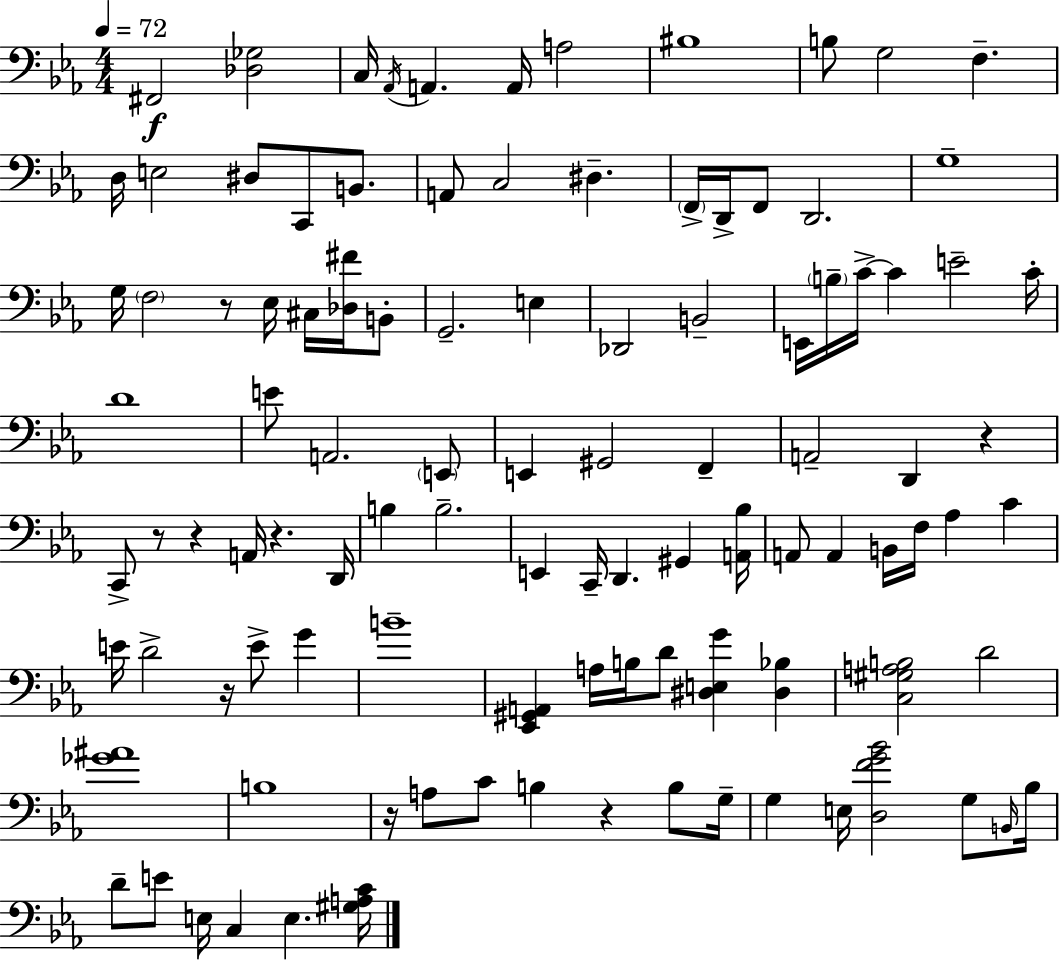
F#2/h [Db3,Gb3]/h C3/s {Ab2/s} A2/q. A2/s A3/h B#3/w B3/e G3/h F3/q. D3/s E3/h D#3/e C2/e B2/e. A2/e C3/h D#3/q. F2/s D2/s F2/e D2/h. G3/w G3/s F3/h R/e Eb3/s C#3/s [Db3,F#4]/s B2/e G2/h. E3/q Db2/h B2/h E2/s B3/s C4/s C4/q E4/h C4/s D4/w E4/e A2/h. E2/e E2/q G#2/h F2/q A2/h D2/q R/q C2/e R/e R/q A2/s R/q. D2/s B3/q B3/h. E2/q C2/s D2/q. G#2/q [A2,Bb3]/s A2/e A2/q B2/s F3/s Ab3/q C4/q E4/s D4/h R/s E4/e G4/q B4/w [Eb2,G#2,A2]/q A3/s B3/s D4/e [D#3,E3,G4]/q [D#3,Bb3]/q [C3,G#3,A3,B3]/h D4/h [Gb4,A#4]/w B3/w R/s A3/e C4/e B3/q R/q B3/e G3/s G3/q E3/s [D3,F4,G4,Bb4]/h G3/e {B2/s} Bb3/s D4/e E4/e E3/s C3/q E3/q. [G#3,A3,C4]/s